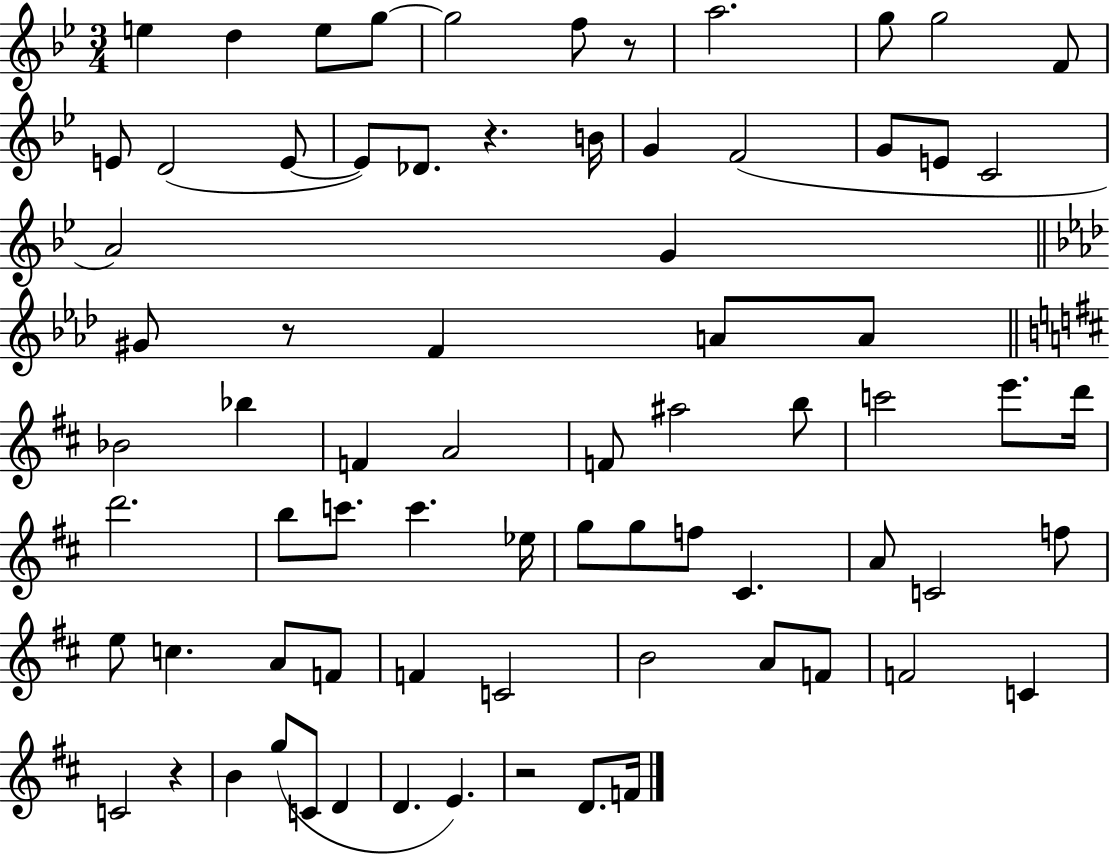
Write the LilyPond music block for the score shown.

{
  \clef treble
  \numericTimeSignature
  \time 3/4
  \key bes \major
  e''4 d''4 e''8 g''8~ | g''2 f''8 r8 | a''2. | g''8 g''2 f'8 | \break e'8 d'2( e'8~ | e'8) des'8. r4. b'16 | g'4 f'2( | g'8 e'8 c'2 | \break a'2) g'4 | \bar "||" \break \key f \minor gis'8 r8 f'4 a'8 a'8 | \bar "||" \break \key d \major bes'2 bes''4 | f'4 a'2 | f'8 ais''2 b''8 | c'''2 e'''8. d'''16 | \break d'''2. | b''8 c'''8. c'''4. ees''16 | g''8 g''8 f''8 cis'4. | a'8 c'2 f''8 | \break e''8 c''4. a'8 f'8 | f'4 c'2 | b'2 a'8 f'8 | f'2 c'4 | \break c'2 r4 | b'4 g''8( c'8 d'4 | d'4. e'4.) | r2 d'8. f'16 | \break \bar "|."
}